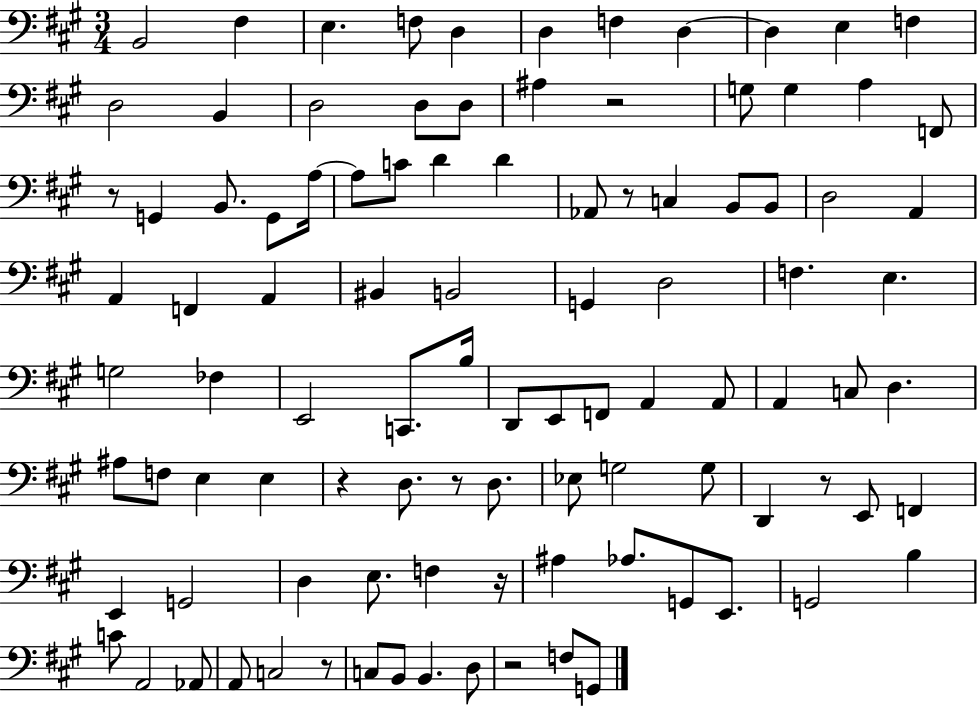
{
  \clef bass
  \numericTimeSignature
  \time 3/4
  \key a \major
  b,2 fis4 | e4. f8 d4 | d4 f4 d4~ | d4 e4 f4 | \break d2 b,4 | d2 d8 d8 | ais4 r2 | g8 g4 a4 f,8 | \break r8 g,4 b,8. g,8 a16~ | a8 c'8 d'4 d'4 | aes,8 r8 c4 b,8 b,8 | d2 a,4 | \break a,4 f,4 a,4 | bis,4 b,2 | g,4 d2 | f4. e4. | \break g2 fes4 | e,2 c,8. b16 | d,8 e,8 f,8 a,4 a,8 | a,4 c8 d4. | \break ais8 f8 e4 e4 | r4 d8. r8 d8. | ees8 g2 g8 | d,4 r8 e,8 f,4 | \break e,4 g,2 | d4 e8. f4 r16 | ais4 aes8. g,8 e,8. | g,2 b4 | \break c'8 a,2 aes,8 | a,8 c2 r8 | c8 b,8 b,4. d8 | r2 f8 g,8 | \break \bar "|."
}